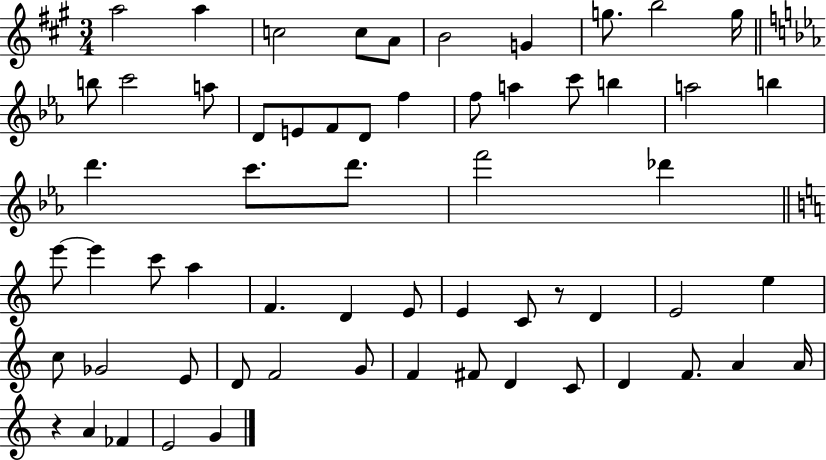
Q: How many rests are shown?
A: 2